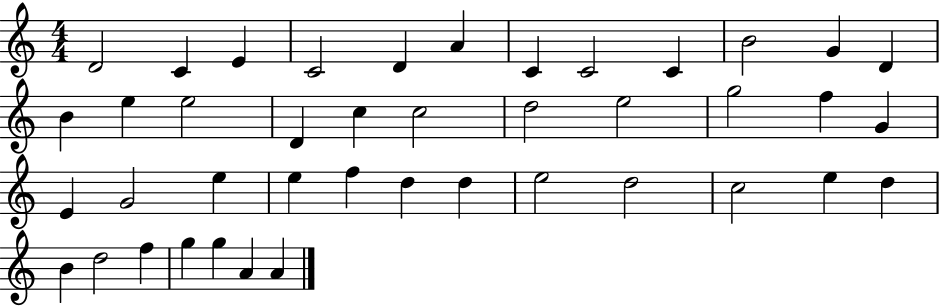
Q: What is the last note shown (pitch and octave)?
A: A4